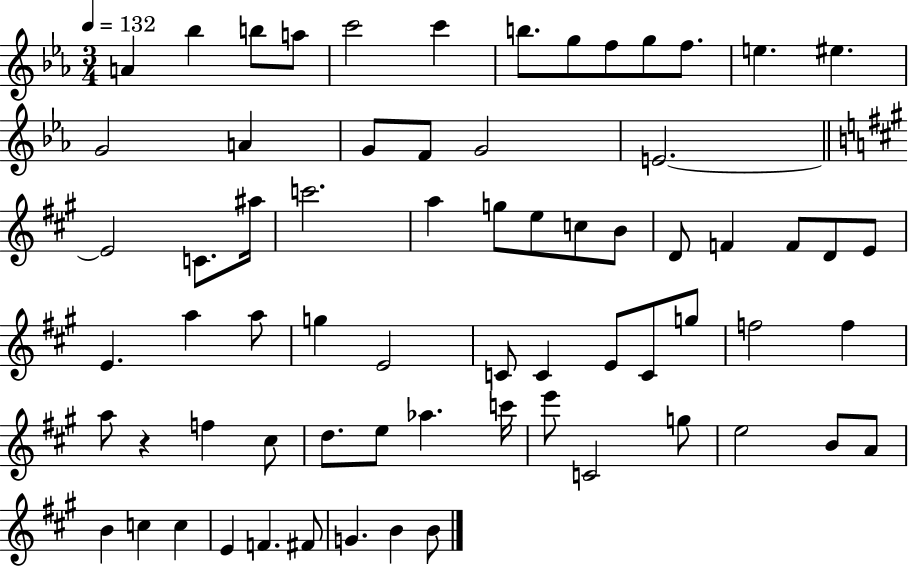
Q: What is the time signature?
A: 3/4